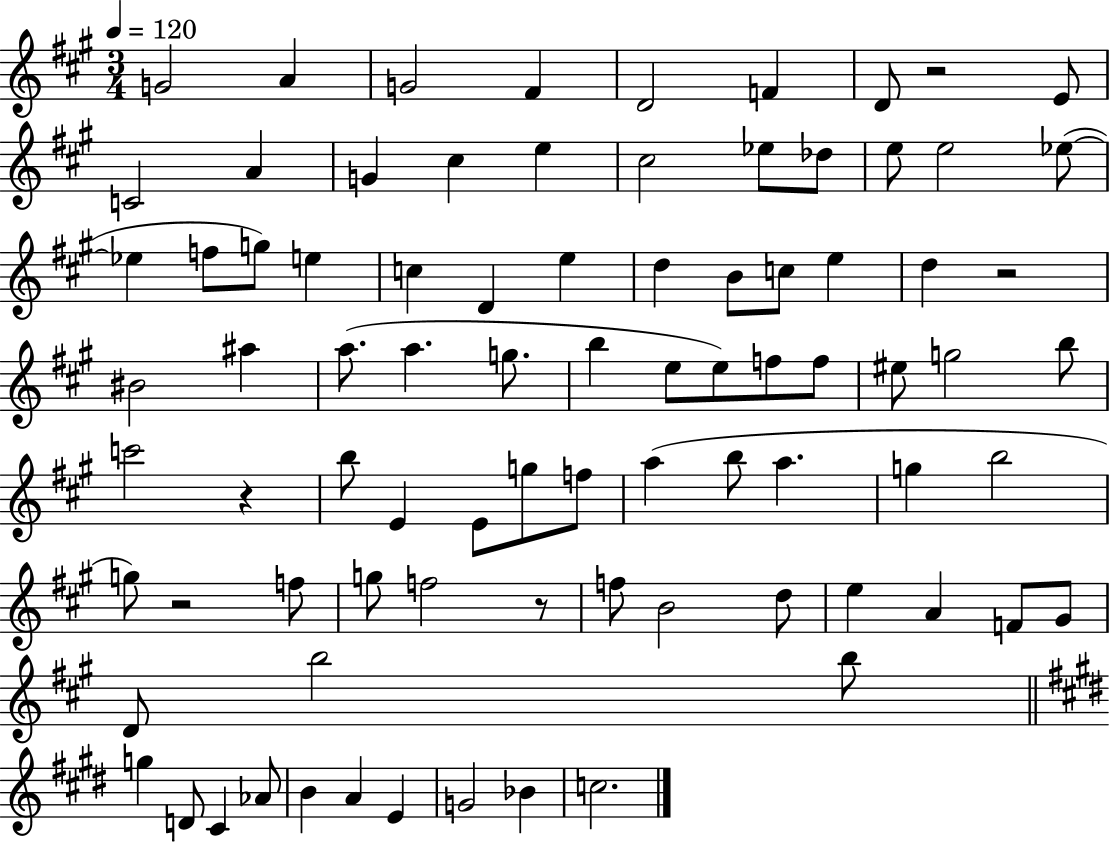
G4/h A4/q G4/h F#4/q D4/h F4/q D4/e R/h E4/e C4/h A4/q G4/q C#5/q E5/q C#5/h Eb5/e Db5/e E5/e E5/h Eb5/e Eb5/q F5/e G5/e E5/q C5/q D4/q E5/q D5/q B4/e C5/e E5/q D5/q R/h B#4/h A#5/q A5/e. A5/q. G5/e. B5/q E5/e E5/e F5/e F5/e E#5/e G5/h B5/e C6/h R/q B5/e E4/q E4/e G5/e F5/e A5/q B5/e A5/q. G5/q B5/h G5/e R/h F5/e G5/e F5/h R/e F5/e B4/h D5/e E5/q A4/q F4/e G#4/e D4/e B5/h B5/e G5/q D4/e C#4/q Ab4/e B4/q A4/q E4/q G4/h Bb4/q C5/h.